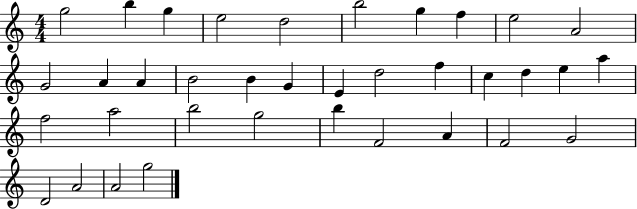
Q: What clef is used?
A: treble